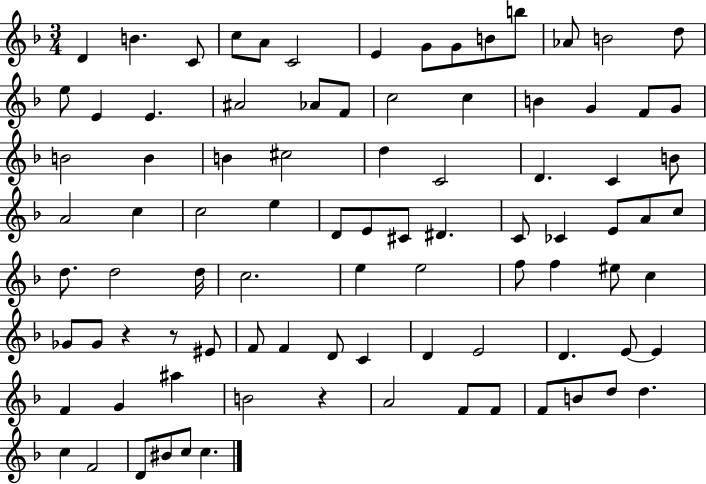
{
  \clef treble
  \numericTimeSignature
  \time 3/4
  \key f \major
  d'4 b'4. c'8 | c''8 a'8 c'2 | e'4 g'8 g'8 b'8 b''8 | aes'8 b'2 d''8 | \break e''8 e'4 e'4. | ais'2 aes'8 f'8 | c''2 c''4 | b'4 g'4 f'8 g'8 | \break b'2 b'4 | b'4 cis''2 | d''4 c'2 | d'4. c'4 b'8 | \break a'2 c''4 | c''2 e''4 | d'8 e'8 cis'8 dis'4. | c'8 ces'4 e'8 a'8 c''8 | \break d''8. d''2 d''16 | c''2. | e''4 e''2 | f''8 f''4 eis''8 c''4 | \break ges'8 ges'8 r4 r8 eis'8 | f'8 f'4 d'8 c'4 | d'4 e'2 | d'4. e'8~ e'4 | \break f'4 g'4 ais''4 | b'2 r4 | a'2 f'8 f'8 | f'8 b'8 d''8 d''4. | \break c''4 f'2 | d'8 bis'8 c''8 c''4. | \bar "|."
}